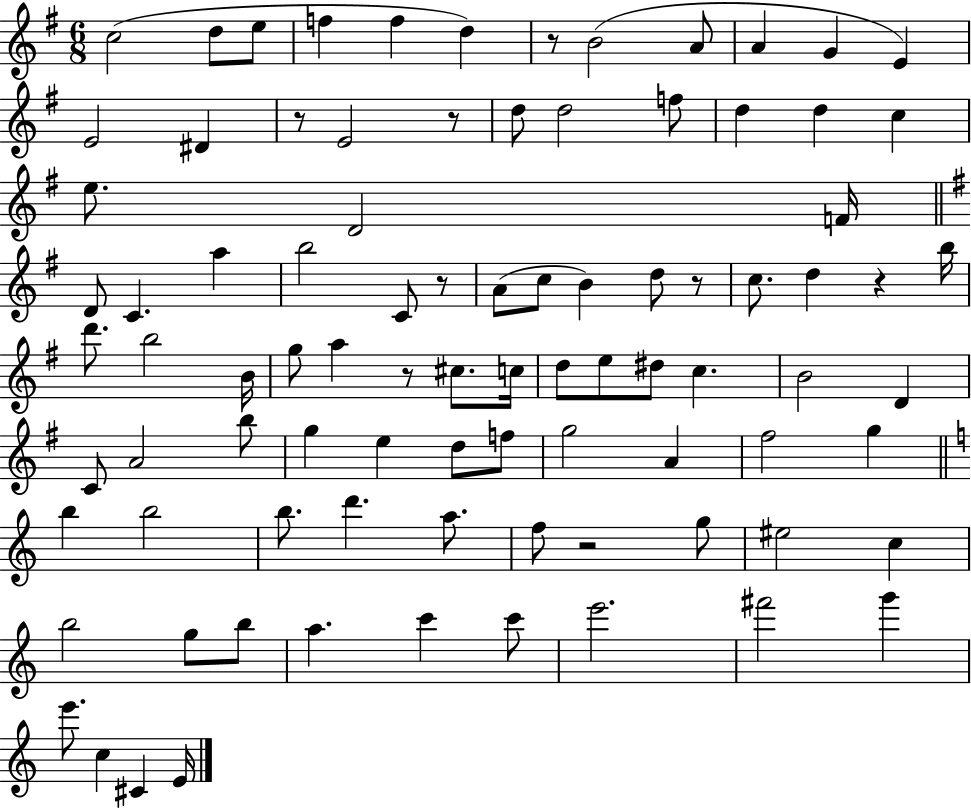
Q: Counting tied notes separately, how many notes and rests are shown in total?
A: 89